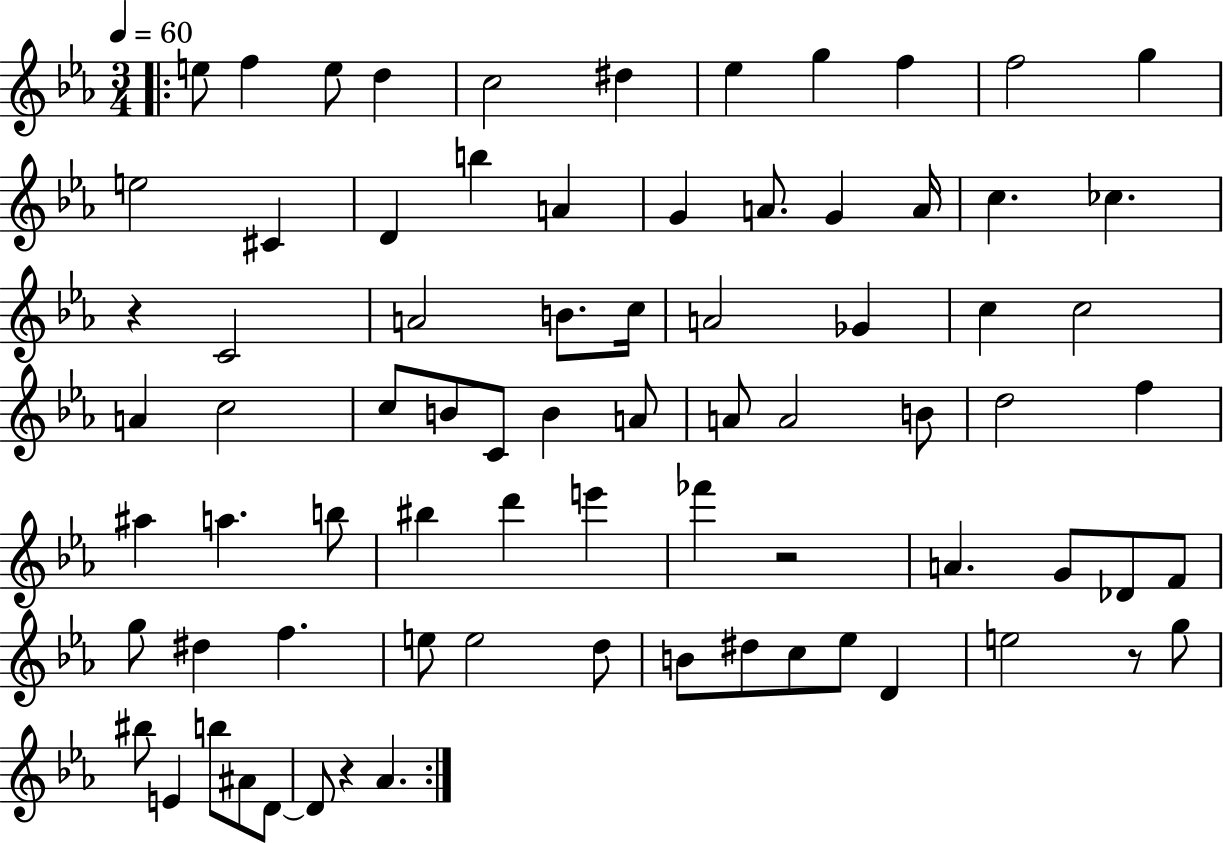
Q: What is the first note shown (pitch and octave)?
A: E5